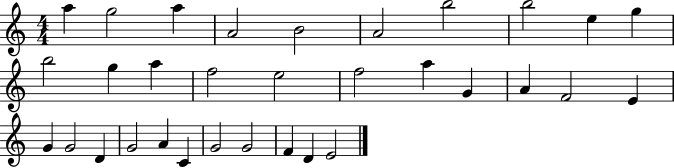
{
  \clef treble
  \numericTimeSignature
  \time 4/4
  \key c \major
  a''4 g''2 a''4 | a'2 b'2 | a'2 b''2 | b''2 e''4 g''4 | \break b''2 g''4 a''4 | f''2 e''2 | f''2 a''4 g'4 | a'4 f'2 e'4 | \break g'4 g'2 d'4 | g'2 a'4 c'4 | g'2 g'2 | f'4 d'4 e'2 | \break \bar "|."
}